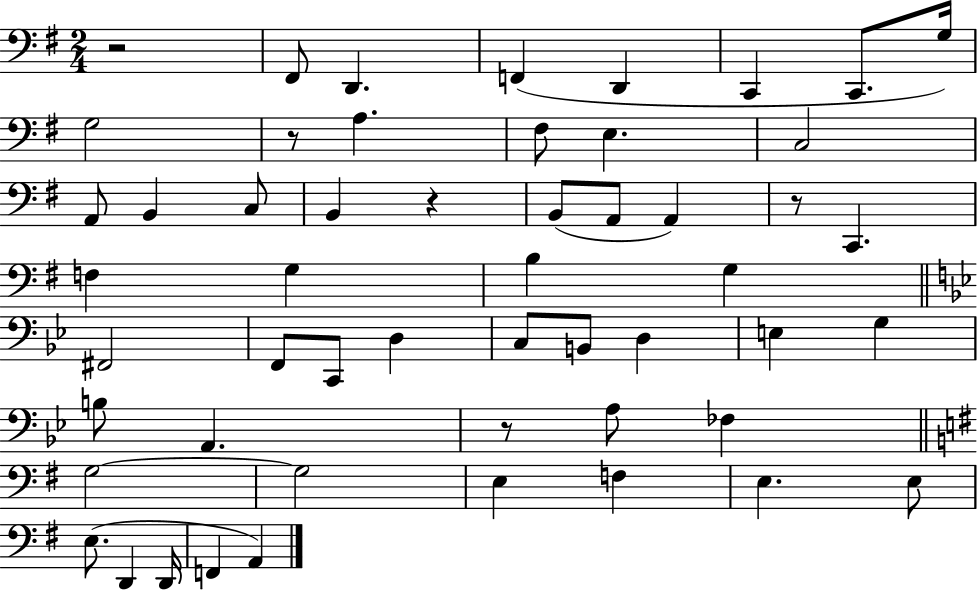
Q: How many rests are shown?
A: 5